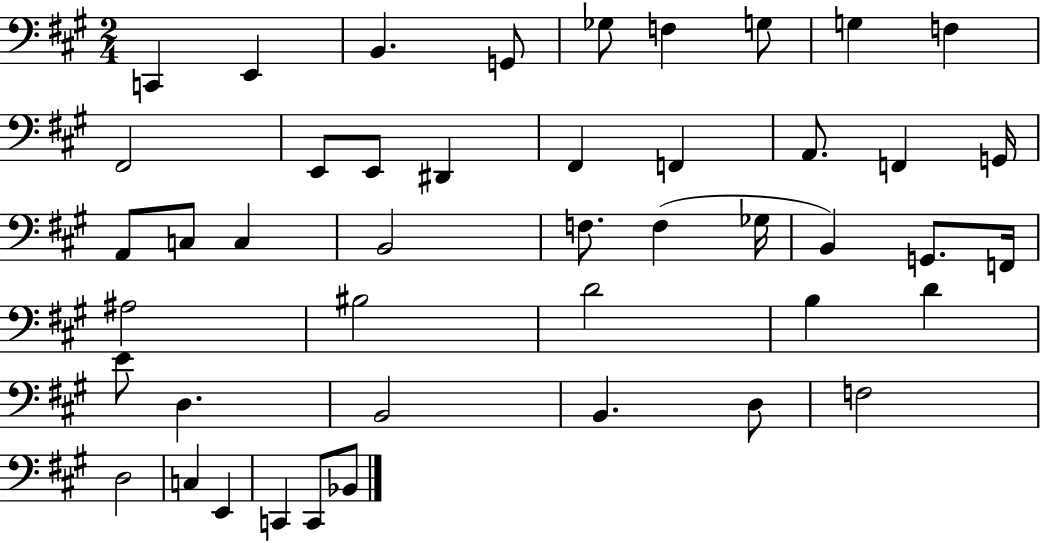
C2/q E2/q B2/q. G2/e Gb3/e F3/q G3/e G3/q F3/q F#2/h E2/e E2/e D#2/q F#2/q F2/q A2/e. F2/q G2/s A2/e C3/e C3/q B2/h F3/e. F3/q Gb3/s B2/q G2/e. F2/s A#3/h B#3/h D4/h B3/q D4/q E4/e D3/q. B2/h B2/q. D3/e F3/h D3/h C3/q E2/q C2/q C2/e Bb2/e